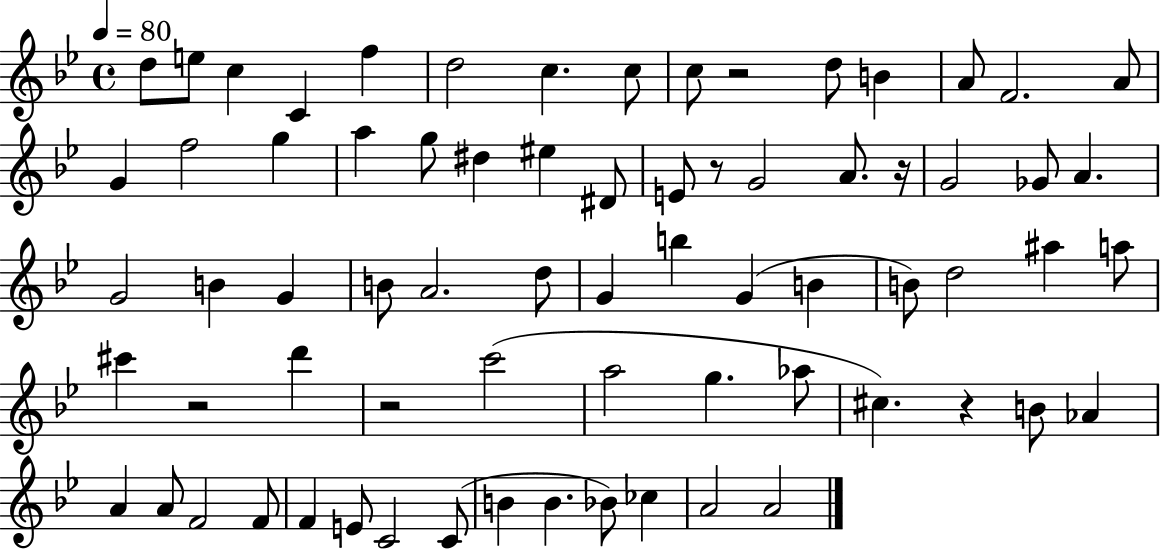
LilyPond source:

{
  \clef treble
  \time 4/4
  \defaultTimeSignature
  \key bes \major
  \tempo 4 = 80
  d''8 e''8 c''4 c'4 f''4 | d''2 c''4. c''8 | c''8 r2 d''8 b'4 | a'8 f'2. a'8 | \break g'4 f''2 g''4 | a''4 g''8 dis''4 eis''4 dis'8 | e'8 r8 g'2 a'8. r16 | g'2 ges'8 a'4. | \break g'2 b'4 g'4 | b'8 a'2. d''8 | g'4 b''4 g'4( b'4 | b'8) d''2 ais''4 a''8 | \break cis'''4 r2 d'''4 | r2 c'''2( | a''2 g''4. aes''8 | cis''4.) r4 b'8 aes'4 | \break a'4 a'8 f'2 f'8 | f'4 e'8 c'2 c'8( | b'4 b'4. bes'8) ces''4 | a'2 a'2 | \break \bar "|."
}